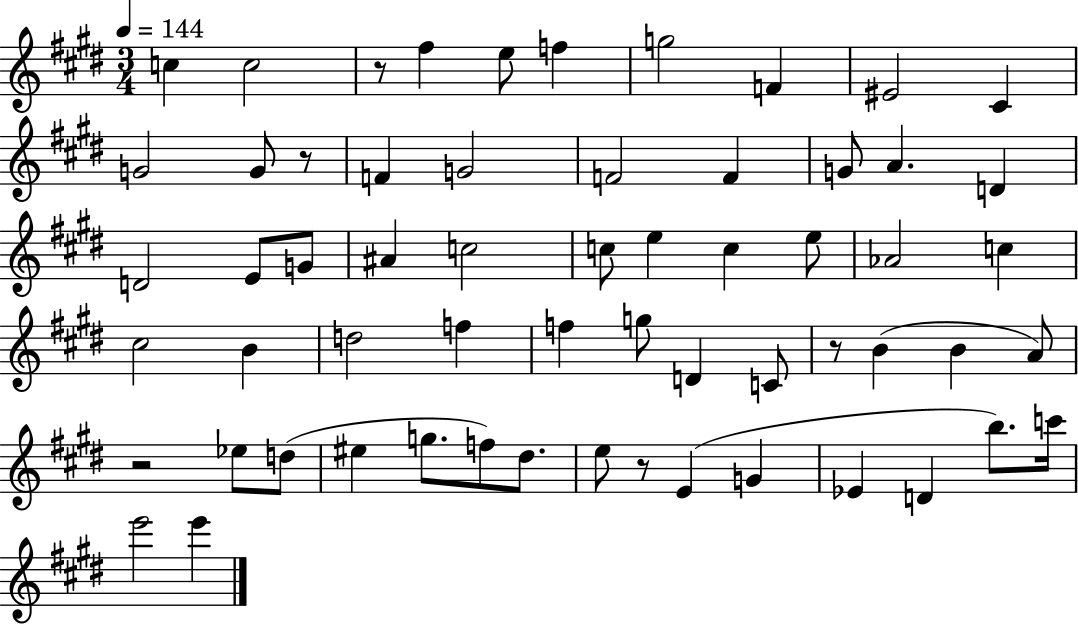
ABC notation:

X:1
T:
M:3/4
L:1/8
Q:1/4=144
K:E
=c2 =c4 | z f2 e =f2 | =g4 =F2 | ^E4 C2 |
=G4 =G z | =F2 =G4 | =F4 =F2 | =G A3 =D2 |
=D4 E =G | ^A2 =c4 | =c e2 =c2 e | _A4 =c2 |
c4 B2 | =d4 =f2 | =f2 =g =D2 =C | z (B2 B2 A) |
z4 _e (=d | ^e2 =g3/2 =f) d3/2 | e z (E2 =G2 | _E2 =D2 b3/2) =c'/2 |
e'4 e'2 |]